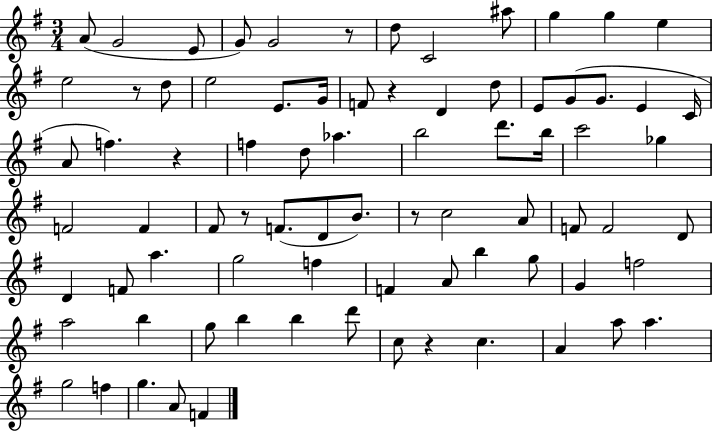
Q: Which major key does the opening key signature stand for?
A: G major